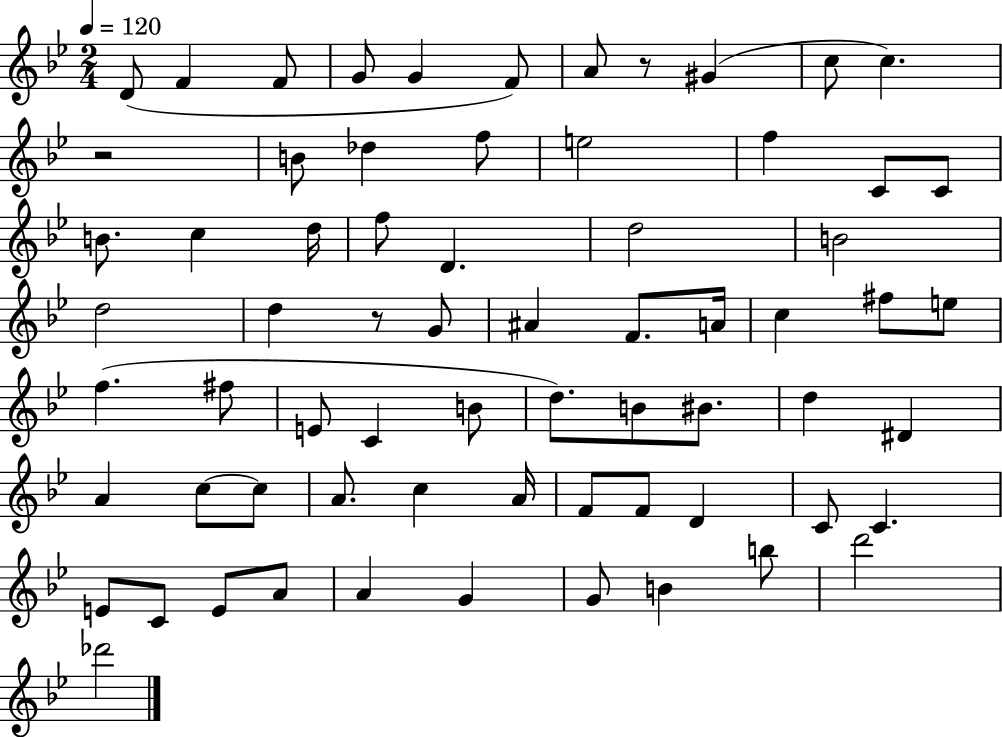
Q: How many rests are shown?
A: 3